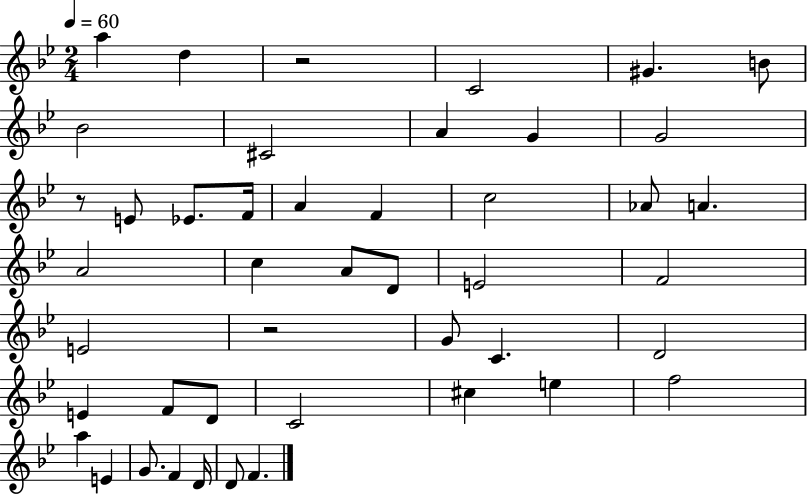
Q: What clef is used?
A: treble